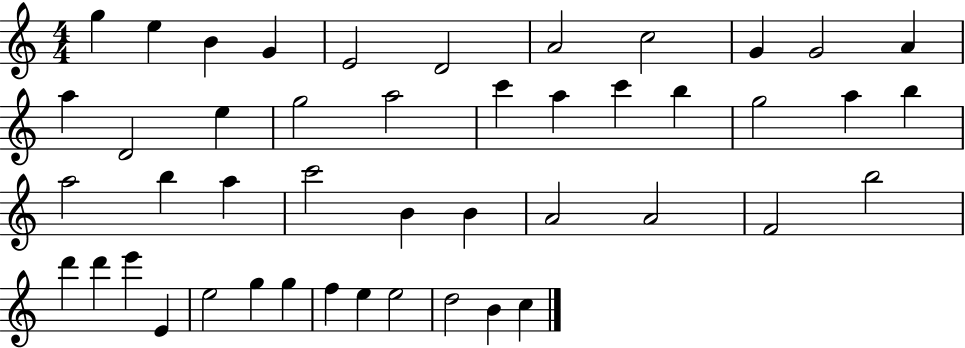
{
  \clef treble
  \numericTimeSignature
  \time 4/4
  \key c \major
  g''4 e''4 b'4 g'4 | e'2 d'2 | a'2 c''2 | g'4 g'2 a'4 | \break a''4 d'2 e''4 | g''2 a''2 | c'''4 a''4 c'''4 b''4 | g''2 a''4 b''4 | \break a''2 b''4 a''4 | c'''2 b'4 b'4 | a'2 a'2 | f'2 b''2 | \break d'''4 d'''4 e'''4 e'4 | e''2 g''4 g''4 | f''4 e''4 e''2 | d''2 b'4 c''4 | \break \bar "|."
}